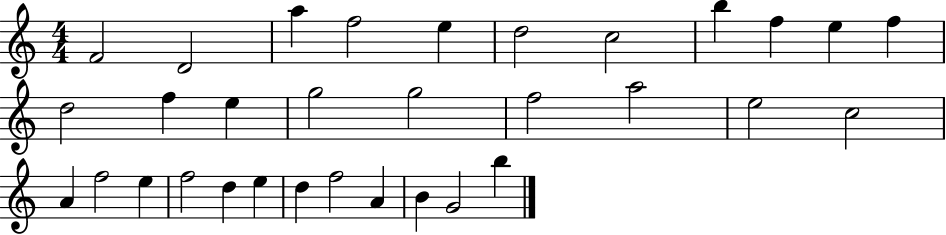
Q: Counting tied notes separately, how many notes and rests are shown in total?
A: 32